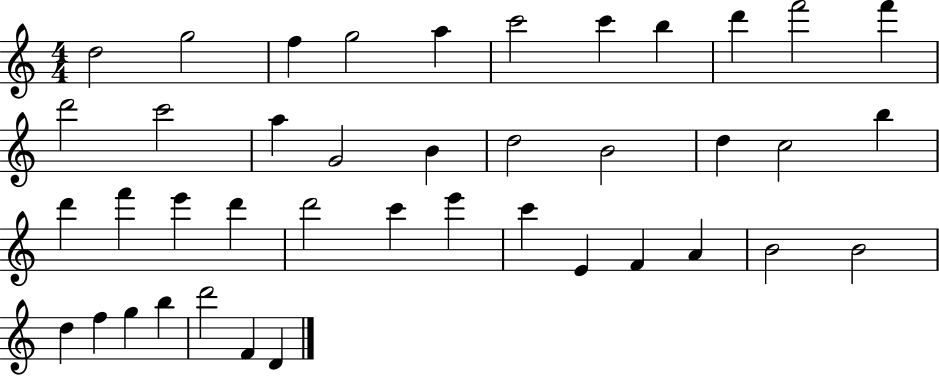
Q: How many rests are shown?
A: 0